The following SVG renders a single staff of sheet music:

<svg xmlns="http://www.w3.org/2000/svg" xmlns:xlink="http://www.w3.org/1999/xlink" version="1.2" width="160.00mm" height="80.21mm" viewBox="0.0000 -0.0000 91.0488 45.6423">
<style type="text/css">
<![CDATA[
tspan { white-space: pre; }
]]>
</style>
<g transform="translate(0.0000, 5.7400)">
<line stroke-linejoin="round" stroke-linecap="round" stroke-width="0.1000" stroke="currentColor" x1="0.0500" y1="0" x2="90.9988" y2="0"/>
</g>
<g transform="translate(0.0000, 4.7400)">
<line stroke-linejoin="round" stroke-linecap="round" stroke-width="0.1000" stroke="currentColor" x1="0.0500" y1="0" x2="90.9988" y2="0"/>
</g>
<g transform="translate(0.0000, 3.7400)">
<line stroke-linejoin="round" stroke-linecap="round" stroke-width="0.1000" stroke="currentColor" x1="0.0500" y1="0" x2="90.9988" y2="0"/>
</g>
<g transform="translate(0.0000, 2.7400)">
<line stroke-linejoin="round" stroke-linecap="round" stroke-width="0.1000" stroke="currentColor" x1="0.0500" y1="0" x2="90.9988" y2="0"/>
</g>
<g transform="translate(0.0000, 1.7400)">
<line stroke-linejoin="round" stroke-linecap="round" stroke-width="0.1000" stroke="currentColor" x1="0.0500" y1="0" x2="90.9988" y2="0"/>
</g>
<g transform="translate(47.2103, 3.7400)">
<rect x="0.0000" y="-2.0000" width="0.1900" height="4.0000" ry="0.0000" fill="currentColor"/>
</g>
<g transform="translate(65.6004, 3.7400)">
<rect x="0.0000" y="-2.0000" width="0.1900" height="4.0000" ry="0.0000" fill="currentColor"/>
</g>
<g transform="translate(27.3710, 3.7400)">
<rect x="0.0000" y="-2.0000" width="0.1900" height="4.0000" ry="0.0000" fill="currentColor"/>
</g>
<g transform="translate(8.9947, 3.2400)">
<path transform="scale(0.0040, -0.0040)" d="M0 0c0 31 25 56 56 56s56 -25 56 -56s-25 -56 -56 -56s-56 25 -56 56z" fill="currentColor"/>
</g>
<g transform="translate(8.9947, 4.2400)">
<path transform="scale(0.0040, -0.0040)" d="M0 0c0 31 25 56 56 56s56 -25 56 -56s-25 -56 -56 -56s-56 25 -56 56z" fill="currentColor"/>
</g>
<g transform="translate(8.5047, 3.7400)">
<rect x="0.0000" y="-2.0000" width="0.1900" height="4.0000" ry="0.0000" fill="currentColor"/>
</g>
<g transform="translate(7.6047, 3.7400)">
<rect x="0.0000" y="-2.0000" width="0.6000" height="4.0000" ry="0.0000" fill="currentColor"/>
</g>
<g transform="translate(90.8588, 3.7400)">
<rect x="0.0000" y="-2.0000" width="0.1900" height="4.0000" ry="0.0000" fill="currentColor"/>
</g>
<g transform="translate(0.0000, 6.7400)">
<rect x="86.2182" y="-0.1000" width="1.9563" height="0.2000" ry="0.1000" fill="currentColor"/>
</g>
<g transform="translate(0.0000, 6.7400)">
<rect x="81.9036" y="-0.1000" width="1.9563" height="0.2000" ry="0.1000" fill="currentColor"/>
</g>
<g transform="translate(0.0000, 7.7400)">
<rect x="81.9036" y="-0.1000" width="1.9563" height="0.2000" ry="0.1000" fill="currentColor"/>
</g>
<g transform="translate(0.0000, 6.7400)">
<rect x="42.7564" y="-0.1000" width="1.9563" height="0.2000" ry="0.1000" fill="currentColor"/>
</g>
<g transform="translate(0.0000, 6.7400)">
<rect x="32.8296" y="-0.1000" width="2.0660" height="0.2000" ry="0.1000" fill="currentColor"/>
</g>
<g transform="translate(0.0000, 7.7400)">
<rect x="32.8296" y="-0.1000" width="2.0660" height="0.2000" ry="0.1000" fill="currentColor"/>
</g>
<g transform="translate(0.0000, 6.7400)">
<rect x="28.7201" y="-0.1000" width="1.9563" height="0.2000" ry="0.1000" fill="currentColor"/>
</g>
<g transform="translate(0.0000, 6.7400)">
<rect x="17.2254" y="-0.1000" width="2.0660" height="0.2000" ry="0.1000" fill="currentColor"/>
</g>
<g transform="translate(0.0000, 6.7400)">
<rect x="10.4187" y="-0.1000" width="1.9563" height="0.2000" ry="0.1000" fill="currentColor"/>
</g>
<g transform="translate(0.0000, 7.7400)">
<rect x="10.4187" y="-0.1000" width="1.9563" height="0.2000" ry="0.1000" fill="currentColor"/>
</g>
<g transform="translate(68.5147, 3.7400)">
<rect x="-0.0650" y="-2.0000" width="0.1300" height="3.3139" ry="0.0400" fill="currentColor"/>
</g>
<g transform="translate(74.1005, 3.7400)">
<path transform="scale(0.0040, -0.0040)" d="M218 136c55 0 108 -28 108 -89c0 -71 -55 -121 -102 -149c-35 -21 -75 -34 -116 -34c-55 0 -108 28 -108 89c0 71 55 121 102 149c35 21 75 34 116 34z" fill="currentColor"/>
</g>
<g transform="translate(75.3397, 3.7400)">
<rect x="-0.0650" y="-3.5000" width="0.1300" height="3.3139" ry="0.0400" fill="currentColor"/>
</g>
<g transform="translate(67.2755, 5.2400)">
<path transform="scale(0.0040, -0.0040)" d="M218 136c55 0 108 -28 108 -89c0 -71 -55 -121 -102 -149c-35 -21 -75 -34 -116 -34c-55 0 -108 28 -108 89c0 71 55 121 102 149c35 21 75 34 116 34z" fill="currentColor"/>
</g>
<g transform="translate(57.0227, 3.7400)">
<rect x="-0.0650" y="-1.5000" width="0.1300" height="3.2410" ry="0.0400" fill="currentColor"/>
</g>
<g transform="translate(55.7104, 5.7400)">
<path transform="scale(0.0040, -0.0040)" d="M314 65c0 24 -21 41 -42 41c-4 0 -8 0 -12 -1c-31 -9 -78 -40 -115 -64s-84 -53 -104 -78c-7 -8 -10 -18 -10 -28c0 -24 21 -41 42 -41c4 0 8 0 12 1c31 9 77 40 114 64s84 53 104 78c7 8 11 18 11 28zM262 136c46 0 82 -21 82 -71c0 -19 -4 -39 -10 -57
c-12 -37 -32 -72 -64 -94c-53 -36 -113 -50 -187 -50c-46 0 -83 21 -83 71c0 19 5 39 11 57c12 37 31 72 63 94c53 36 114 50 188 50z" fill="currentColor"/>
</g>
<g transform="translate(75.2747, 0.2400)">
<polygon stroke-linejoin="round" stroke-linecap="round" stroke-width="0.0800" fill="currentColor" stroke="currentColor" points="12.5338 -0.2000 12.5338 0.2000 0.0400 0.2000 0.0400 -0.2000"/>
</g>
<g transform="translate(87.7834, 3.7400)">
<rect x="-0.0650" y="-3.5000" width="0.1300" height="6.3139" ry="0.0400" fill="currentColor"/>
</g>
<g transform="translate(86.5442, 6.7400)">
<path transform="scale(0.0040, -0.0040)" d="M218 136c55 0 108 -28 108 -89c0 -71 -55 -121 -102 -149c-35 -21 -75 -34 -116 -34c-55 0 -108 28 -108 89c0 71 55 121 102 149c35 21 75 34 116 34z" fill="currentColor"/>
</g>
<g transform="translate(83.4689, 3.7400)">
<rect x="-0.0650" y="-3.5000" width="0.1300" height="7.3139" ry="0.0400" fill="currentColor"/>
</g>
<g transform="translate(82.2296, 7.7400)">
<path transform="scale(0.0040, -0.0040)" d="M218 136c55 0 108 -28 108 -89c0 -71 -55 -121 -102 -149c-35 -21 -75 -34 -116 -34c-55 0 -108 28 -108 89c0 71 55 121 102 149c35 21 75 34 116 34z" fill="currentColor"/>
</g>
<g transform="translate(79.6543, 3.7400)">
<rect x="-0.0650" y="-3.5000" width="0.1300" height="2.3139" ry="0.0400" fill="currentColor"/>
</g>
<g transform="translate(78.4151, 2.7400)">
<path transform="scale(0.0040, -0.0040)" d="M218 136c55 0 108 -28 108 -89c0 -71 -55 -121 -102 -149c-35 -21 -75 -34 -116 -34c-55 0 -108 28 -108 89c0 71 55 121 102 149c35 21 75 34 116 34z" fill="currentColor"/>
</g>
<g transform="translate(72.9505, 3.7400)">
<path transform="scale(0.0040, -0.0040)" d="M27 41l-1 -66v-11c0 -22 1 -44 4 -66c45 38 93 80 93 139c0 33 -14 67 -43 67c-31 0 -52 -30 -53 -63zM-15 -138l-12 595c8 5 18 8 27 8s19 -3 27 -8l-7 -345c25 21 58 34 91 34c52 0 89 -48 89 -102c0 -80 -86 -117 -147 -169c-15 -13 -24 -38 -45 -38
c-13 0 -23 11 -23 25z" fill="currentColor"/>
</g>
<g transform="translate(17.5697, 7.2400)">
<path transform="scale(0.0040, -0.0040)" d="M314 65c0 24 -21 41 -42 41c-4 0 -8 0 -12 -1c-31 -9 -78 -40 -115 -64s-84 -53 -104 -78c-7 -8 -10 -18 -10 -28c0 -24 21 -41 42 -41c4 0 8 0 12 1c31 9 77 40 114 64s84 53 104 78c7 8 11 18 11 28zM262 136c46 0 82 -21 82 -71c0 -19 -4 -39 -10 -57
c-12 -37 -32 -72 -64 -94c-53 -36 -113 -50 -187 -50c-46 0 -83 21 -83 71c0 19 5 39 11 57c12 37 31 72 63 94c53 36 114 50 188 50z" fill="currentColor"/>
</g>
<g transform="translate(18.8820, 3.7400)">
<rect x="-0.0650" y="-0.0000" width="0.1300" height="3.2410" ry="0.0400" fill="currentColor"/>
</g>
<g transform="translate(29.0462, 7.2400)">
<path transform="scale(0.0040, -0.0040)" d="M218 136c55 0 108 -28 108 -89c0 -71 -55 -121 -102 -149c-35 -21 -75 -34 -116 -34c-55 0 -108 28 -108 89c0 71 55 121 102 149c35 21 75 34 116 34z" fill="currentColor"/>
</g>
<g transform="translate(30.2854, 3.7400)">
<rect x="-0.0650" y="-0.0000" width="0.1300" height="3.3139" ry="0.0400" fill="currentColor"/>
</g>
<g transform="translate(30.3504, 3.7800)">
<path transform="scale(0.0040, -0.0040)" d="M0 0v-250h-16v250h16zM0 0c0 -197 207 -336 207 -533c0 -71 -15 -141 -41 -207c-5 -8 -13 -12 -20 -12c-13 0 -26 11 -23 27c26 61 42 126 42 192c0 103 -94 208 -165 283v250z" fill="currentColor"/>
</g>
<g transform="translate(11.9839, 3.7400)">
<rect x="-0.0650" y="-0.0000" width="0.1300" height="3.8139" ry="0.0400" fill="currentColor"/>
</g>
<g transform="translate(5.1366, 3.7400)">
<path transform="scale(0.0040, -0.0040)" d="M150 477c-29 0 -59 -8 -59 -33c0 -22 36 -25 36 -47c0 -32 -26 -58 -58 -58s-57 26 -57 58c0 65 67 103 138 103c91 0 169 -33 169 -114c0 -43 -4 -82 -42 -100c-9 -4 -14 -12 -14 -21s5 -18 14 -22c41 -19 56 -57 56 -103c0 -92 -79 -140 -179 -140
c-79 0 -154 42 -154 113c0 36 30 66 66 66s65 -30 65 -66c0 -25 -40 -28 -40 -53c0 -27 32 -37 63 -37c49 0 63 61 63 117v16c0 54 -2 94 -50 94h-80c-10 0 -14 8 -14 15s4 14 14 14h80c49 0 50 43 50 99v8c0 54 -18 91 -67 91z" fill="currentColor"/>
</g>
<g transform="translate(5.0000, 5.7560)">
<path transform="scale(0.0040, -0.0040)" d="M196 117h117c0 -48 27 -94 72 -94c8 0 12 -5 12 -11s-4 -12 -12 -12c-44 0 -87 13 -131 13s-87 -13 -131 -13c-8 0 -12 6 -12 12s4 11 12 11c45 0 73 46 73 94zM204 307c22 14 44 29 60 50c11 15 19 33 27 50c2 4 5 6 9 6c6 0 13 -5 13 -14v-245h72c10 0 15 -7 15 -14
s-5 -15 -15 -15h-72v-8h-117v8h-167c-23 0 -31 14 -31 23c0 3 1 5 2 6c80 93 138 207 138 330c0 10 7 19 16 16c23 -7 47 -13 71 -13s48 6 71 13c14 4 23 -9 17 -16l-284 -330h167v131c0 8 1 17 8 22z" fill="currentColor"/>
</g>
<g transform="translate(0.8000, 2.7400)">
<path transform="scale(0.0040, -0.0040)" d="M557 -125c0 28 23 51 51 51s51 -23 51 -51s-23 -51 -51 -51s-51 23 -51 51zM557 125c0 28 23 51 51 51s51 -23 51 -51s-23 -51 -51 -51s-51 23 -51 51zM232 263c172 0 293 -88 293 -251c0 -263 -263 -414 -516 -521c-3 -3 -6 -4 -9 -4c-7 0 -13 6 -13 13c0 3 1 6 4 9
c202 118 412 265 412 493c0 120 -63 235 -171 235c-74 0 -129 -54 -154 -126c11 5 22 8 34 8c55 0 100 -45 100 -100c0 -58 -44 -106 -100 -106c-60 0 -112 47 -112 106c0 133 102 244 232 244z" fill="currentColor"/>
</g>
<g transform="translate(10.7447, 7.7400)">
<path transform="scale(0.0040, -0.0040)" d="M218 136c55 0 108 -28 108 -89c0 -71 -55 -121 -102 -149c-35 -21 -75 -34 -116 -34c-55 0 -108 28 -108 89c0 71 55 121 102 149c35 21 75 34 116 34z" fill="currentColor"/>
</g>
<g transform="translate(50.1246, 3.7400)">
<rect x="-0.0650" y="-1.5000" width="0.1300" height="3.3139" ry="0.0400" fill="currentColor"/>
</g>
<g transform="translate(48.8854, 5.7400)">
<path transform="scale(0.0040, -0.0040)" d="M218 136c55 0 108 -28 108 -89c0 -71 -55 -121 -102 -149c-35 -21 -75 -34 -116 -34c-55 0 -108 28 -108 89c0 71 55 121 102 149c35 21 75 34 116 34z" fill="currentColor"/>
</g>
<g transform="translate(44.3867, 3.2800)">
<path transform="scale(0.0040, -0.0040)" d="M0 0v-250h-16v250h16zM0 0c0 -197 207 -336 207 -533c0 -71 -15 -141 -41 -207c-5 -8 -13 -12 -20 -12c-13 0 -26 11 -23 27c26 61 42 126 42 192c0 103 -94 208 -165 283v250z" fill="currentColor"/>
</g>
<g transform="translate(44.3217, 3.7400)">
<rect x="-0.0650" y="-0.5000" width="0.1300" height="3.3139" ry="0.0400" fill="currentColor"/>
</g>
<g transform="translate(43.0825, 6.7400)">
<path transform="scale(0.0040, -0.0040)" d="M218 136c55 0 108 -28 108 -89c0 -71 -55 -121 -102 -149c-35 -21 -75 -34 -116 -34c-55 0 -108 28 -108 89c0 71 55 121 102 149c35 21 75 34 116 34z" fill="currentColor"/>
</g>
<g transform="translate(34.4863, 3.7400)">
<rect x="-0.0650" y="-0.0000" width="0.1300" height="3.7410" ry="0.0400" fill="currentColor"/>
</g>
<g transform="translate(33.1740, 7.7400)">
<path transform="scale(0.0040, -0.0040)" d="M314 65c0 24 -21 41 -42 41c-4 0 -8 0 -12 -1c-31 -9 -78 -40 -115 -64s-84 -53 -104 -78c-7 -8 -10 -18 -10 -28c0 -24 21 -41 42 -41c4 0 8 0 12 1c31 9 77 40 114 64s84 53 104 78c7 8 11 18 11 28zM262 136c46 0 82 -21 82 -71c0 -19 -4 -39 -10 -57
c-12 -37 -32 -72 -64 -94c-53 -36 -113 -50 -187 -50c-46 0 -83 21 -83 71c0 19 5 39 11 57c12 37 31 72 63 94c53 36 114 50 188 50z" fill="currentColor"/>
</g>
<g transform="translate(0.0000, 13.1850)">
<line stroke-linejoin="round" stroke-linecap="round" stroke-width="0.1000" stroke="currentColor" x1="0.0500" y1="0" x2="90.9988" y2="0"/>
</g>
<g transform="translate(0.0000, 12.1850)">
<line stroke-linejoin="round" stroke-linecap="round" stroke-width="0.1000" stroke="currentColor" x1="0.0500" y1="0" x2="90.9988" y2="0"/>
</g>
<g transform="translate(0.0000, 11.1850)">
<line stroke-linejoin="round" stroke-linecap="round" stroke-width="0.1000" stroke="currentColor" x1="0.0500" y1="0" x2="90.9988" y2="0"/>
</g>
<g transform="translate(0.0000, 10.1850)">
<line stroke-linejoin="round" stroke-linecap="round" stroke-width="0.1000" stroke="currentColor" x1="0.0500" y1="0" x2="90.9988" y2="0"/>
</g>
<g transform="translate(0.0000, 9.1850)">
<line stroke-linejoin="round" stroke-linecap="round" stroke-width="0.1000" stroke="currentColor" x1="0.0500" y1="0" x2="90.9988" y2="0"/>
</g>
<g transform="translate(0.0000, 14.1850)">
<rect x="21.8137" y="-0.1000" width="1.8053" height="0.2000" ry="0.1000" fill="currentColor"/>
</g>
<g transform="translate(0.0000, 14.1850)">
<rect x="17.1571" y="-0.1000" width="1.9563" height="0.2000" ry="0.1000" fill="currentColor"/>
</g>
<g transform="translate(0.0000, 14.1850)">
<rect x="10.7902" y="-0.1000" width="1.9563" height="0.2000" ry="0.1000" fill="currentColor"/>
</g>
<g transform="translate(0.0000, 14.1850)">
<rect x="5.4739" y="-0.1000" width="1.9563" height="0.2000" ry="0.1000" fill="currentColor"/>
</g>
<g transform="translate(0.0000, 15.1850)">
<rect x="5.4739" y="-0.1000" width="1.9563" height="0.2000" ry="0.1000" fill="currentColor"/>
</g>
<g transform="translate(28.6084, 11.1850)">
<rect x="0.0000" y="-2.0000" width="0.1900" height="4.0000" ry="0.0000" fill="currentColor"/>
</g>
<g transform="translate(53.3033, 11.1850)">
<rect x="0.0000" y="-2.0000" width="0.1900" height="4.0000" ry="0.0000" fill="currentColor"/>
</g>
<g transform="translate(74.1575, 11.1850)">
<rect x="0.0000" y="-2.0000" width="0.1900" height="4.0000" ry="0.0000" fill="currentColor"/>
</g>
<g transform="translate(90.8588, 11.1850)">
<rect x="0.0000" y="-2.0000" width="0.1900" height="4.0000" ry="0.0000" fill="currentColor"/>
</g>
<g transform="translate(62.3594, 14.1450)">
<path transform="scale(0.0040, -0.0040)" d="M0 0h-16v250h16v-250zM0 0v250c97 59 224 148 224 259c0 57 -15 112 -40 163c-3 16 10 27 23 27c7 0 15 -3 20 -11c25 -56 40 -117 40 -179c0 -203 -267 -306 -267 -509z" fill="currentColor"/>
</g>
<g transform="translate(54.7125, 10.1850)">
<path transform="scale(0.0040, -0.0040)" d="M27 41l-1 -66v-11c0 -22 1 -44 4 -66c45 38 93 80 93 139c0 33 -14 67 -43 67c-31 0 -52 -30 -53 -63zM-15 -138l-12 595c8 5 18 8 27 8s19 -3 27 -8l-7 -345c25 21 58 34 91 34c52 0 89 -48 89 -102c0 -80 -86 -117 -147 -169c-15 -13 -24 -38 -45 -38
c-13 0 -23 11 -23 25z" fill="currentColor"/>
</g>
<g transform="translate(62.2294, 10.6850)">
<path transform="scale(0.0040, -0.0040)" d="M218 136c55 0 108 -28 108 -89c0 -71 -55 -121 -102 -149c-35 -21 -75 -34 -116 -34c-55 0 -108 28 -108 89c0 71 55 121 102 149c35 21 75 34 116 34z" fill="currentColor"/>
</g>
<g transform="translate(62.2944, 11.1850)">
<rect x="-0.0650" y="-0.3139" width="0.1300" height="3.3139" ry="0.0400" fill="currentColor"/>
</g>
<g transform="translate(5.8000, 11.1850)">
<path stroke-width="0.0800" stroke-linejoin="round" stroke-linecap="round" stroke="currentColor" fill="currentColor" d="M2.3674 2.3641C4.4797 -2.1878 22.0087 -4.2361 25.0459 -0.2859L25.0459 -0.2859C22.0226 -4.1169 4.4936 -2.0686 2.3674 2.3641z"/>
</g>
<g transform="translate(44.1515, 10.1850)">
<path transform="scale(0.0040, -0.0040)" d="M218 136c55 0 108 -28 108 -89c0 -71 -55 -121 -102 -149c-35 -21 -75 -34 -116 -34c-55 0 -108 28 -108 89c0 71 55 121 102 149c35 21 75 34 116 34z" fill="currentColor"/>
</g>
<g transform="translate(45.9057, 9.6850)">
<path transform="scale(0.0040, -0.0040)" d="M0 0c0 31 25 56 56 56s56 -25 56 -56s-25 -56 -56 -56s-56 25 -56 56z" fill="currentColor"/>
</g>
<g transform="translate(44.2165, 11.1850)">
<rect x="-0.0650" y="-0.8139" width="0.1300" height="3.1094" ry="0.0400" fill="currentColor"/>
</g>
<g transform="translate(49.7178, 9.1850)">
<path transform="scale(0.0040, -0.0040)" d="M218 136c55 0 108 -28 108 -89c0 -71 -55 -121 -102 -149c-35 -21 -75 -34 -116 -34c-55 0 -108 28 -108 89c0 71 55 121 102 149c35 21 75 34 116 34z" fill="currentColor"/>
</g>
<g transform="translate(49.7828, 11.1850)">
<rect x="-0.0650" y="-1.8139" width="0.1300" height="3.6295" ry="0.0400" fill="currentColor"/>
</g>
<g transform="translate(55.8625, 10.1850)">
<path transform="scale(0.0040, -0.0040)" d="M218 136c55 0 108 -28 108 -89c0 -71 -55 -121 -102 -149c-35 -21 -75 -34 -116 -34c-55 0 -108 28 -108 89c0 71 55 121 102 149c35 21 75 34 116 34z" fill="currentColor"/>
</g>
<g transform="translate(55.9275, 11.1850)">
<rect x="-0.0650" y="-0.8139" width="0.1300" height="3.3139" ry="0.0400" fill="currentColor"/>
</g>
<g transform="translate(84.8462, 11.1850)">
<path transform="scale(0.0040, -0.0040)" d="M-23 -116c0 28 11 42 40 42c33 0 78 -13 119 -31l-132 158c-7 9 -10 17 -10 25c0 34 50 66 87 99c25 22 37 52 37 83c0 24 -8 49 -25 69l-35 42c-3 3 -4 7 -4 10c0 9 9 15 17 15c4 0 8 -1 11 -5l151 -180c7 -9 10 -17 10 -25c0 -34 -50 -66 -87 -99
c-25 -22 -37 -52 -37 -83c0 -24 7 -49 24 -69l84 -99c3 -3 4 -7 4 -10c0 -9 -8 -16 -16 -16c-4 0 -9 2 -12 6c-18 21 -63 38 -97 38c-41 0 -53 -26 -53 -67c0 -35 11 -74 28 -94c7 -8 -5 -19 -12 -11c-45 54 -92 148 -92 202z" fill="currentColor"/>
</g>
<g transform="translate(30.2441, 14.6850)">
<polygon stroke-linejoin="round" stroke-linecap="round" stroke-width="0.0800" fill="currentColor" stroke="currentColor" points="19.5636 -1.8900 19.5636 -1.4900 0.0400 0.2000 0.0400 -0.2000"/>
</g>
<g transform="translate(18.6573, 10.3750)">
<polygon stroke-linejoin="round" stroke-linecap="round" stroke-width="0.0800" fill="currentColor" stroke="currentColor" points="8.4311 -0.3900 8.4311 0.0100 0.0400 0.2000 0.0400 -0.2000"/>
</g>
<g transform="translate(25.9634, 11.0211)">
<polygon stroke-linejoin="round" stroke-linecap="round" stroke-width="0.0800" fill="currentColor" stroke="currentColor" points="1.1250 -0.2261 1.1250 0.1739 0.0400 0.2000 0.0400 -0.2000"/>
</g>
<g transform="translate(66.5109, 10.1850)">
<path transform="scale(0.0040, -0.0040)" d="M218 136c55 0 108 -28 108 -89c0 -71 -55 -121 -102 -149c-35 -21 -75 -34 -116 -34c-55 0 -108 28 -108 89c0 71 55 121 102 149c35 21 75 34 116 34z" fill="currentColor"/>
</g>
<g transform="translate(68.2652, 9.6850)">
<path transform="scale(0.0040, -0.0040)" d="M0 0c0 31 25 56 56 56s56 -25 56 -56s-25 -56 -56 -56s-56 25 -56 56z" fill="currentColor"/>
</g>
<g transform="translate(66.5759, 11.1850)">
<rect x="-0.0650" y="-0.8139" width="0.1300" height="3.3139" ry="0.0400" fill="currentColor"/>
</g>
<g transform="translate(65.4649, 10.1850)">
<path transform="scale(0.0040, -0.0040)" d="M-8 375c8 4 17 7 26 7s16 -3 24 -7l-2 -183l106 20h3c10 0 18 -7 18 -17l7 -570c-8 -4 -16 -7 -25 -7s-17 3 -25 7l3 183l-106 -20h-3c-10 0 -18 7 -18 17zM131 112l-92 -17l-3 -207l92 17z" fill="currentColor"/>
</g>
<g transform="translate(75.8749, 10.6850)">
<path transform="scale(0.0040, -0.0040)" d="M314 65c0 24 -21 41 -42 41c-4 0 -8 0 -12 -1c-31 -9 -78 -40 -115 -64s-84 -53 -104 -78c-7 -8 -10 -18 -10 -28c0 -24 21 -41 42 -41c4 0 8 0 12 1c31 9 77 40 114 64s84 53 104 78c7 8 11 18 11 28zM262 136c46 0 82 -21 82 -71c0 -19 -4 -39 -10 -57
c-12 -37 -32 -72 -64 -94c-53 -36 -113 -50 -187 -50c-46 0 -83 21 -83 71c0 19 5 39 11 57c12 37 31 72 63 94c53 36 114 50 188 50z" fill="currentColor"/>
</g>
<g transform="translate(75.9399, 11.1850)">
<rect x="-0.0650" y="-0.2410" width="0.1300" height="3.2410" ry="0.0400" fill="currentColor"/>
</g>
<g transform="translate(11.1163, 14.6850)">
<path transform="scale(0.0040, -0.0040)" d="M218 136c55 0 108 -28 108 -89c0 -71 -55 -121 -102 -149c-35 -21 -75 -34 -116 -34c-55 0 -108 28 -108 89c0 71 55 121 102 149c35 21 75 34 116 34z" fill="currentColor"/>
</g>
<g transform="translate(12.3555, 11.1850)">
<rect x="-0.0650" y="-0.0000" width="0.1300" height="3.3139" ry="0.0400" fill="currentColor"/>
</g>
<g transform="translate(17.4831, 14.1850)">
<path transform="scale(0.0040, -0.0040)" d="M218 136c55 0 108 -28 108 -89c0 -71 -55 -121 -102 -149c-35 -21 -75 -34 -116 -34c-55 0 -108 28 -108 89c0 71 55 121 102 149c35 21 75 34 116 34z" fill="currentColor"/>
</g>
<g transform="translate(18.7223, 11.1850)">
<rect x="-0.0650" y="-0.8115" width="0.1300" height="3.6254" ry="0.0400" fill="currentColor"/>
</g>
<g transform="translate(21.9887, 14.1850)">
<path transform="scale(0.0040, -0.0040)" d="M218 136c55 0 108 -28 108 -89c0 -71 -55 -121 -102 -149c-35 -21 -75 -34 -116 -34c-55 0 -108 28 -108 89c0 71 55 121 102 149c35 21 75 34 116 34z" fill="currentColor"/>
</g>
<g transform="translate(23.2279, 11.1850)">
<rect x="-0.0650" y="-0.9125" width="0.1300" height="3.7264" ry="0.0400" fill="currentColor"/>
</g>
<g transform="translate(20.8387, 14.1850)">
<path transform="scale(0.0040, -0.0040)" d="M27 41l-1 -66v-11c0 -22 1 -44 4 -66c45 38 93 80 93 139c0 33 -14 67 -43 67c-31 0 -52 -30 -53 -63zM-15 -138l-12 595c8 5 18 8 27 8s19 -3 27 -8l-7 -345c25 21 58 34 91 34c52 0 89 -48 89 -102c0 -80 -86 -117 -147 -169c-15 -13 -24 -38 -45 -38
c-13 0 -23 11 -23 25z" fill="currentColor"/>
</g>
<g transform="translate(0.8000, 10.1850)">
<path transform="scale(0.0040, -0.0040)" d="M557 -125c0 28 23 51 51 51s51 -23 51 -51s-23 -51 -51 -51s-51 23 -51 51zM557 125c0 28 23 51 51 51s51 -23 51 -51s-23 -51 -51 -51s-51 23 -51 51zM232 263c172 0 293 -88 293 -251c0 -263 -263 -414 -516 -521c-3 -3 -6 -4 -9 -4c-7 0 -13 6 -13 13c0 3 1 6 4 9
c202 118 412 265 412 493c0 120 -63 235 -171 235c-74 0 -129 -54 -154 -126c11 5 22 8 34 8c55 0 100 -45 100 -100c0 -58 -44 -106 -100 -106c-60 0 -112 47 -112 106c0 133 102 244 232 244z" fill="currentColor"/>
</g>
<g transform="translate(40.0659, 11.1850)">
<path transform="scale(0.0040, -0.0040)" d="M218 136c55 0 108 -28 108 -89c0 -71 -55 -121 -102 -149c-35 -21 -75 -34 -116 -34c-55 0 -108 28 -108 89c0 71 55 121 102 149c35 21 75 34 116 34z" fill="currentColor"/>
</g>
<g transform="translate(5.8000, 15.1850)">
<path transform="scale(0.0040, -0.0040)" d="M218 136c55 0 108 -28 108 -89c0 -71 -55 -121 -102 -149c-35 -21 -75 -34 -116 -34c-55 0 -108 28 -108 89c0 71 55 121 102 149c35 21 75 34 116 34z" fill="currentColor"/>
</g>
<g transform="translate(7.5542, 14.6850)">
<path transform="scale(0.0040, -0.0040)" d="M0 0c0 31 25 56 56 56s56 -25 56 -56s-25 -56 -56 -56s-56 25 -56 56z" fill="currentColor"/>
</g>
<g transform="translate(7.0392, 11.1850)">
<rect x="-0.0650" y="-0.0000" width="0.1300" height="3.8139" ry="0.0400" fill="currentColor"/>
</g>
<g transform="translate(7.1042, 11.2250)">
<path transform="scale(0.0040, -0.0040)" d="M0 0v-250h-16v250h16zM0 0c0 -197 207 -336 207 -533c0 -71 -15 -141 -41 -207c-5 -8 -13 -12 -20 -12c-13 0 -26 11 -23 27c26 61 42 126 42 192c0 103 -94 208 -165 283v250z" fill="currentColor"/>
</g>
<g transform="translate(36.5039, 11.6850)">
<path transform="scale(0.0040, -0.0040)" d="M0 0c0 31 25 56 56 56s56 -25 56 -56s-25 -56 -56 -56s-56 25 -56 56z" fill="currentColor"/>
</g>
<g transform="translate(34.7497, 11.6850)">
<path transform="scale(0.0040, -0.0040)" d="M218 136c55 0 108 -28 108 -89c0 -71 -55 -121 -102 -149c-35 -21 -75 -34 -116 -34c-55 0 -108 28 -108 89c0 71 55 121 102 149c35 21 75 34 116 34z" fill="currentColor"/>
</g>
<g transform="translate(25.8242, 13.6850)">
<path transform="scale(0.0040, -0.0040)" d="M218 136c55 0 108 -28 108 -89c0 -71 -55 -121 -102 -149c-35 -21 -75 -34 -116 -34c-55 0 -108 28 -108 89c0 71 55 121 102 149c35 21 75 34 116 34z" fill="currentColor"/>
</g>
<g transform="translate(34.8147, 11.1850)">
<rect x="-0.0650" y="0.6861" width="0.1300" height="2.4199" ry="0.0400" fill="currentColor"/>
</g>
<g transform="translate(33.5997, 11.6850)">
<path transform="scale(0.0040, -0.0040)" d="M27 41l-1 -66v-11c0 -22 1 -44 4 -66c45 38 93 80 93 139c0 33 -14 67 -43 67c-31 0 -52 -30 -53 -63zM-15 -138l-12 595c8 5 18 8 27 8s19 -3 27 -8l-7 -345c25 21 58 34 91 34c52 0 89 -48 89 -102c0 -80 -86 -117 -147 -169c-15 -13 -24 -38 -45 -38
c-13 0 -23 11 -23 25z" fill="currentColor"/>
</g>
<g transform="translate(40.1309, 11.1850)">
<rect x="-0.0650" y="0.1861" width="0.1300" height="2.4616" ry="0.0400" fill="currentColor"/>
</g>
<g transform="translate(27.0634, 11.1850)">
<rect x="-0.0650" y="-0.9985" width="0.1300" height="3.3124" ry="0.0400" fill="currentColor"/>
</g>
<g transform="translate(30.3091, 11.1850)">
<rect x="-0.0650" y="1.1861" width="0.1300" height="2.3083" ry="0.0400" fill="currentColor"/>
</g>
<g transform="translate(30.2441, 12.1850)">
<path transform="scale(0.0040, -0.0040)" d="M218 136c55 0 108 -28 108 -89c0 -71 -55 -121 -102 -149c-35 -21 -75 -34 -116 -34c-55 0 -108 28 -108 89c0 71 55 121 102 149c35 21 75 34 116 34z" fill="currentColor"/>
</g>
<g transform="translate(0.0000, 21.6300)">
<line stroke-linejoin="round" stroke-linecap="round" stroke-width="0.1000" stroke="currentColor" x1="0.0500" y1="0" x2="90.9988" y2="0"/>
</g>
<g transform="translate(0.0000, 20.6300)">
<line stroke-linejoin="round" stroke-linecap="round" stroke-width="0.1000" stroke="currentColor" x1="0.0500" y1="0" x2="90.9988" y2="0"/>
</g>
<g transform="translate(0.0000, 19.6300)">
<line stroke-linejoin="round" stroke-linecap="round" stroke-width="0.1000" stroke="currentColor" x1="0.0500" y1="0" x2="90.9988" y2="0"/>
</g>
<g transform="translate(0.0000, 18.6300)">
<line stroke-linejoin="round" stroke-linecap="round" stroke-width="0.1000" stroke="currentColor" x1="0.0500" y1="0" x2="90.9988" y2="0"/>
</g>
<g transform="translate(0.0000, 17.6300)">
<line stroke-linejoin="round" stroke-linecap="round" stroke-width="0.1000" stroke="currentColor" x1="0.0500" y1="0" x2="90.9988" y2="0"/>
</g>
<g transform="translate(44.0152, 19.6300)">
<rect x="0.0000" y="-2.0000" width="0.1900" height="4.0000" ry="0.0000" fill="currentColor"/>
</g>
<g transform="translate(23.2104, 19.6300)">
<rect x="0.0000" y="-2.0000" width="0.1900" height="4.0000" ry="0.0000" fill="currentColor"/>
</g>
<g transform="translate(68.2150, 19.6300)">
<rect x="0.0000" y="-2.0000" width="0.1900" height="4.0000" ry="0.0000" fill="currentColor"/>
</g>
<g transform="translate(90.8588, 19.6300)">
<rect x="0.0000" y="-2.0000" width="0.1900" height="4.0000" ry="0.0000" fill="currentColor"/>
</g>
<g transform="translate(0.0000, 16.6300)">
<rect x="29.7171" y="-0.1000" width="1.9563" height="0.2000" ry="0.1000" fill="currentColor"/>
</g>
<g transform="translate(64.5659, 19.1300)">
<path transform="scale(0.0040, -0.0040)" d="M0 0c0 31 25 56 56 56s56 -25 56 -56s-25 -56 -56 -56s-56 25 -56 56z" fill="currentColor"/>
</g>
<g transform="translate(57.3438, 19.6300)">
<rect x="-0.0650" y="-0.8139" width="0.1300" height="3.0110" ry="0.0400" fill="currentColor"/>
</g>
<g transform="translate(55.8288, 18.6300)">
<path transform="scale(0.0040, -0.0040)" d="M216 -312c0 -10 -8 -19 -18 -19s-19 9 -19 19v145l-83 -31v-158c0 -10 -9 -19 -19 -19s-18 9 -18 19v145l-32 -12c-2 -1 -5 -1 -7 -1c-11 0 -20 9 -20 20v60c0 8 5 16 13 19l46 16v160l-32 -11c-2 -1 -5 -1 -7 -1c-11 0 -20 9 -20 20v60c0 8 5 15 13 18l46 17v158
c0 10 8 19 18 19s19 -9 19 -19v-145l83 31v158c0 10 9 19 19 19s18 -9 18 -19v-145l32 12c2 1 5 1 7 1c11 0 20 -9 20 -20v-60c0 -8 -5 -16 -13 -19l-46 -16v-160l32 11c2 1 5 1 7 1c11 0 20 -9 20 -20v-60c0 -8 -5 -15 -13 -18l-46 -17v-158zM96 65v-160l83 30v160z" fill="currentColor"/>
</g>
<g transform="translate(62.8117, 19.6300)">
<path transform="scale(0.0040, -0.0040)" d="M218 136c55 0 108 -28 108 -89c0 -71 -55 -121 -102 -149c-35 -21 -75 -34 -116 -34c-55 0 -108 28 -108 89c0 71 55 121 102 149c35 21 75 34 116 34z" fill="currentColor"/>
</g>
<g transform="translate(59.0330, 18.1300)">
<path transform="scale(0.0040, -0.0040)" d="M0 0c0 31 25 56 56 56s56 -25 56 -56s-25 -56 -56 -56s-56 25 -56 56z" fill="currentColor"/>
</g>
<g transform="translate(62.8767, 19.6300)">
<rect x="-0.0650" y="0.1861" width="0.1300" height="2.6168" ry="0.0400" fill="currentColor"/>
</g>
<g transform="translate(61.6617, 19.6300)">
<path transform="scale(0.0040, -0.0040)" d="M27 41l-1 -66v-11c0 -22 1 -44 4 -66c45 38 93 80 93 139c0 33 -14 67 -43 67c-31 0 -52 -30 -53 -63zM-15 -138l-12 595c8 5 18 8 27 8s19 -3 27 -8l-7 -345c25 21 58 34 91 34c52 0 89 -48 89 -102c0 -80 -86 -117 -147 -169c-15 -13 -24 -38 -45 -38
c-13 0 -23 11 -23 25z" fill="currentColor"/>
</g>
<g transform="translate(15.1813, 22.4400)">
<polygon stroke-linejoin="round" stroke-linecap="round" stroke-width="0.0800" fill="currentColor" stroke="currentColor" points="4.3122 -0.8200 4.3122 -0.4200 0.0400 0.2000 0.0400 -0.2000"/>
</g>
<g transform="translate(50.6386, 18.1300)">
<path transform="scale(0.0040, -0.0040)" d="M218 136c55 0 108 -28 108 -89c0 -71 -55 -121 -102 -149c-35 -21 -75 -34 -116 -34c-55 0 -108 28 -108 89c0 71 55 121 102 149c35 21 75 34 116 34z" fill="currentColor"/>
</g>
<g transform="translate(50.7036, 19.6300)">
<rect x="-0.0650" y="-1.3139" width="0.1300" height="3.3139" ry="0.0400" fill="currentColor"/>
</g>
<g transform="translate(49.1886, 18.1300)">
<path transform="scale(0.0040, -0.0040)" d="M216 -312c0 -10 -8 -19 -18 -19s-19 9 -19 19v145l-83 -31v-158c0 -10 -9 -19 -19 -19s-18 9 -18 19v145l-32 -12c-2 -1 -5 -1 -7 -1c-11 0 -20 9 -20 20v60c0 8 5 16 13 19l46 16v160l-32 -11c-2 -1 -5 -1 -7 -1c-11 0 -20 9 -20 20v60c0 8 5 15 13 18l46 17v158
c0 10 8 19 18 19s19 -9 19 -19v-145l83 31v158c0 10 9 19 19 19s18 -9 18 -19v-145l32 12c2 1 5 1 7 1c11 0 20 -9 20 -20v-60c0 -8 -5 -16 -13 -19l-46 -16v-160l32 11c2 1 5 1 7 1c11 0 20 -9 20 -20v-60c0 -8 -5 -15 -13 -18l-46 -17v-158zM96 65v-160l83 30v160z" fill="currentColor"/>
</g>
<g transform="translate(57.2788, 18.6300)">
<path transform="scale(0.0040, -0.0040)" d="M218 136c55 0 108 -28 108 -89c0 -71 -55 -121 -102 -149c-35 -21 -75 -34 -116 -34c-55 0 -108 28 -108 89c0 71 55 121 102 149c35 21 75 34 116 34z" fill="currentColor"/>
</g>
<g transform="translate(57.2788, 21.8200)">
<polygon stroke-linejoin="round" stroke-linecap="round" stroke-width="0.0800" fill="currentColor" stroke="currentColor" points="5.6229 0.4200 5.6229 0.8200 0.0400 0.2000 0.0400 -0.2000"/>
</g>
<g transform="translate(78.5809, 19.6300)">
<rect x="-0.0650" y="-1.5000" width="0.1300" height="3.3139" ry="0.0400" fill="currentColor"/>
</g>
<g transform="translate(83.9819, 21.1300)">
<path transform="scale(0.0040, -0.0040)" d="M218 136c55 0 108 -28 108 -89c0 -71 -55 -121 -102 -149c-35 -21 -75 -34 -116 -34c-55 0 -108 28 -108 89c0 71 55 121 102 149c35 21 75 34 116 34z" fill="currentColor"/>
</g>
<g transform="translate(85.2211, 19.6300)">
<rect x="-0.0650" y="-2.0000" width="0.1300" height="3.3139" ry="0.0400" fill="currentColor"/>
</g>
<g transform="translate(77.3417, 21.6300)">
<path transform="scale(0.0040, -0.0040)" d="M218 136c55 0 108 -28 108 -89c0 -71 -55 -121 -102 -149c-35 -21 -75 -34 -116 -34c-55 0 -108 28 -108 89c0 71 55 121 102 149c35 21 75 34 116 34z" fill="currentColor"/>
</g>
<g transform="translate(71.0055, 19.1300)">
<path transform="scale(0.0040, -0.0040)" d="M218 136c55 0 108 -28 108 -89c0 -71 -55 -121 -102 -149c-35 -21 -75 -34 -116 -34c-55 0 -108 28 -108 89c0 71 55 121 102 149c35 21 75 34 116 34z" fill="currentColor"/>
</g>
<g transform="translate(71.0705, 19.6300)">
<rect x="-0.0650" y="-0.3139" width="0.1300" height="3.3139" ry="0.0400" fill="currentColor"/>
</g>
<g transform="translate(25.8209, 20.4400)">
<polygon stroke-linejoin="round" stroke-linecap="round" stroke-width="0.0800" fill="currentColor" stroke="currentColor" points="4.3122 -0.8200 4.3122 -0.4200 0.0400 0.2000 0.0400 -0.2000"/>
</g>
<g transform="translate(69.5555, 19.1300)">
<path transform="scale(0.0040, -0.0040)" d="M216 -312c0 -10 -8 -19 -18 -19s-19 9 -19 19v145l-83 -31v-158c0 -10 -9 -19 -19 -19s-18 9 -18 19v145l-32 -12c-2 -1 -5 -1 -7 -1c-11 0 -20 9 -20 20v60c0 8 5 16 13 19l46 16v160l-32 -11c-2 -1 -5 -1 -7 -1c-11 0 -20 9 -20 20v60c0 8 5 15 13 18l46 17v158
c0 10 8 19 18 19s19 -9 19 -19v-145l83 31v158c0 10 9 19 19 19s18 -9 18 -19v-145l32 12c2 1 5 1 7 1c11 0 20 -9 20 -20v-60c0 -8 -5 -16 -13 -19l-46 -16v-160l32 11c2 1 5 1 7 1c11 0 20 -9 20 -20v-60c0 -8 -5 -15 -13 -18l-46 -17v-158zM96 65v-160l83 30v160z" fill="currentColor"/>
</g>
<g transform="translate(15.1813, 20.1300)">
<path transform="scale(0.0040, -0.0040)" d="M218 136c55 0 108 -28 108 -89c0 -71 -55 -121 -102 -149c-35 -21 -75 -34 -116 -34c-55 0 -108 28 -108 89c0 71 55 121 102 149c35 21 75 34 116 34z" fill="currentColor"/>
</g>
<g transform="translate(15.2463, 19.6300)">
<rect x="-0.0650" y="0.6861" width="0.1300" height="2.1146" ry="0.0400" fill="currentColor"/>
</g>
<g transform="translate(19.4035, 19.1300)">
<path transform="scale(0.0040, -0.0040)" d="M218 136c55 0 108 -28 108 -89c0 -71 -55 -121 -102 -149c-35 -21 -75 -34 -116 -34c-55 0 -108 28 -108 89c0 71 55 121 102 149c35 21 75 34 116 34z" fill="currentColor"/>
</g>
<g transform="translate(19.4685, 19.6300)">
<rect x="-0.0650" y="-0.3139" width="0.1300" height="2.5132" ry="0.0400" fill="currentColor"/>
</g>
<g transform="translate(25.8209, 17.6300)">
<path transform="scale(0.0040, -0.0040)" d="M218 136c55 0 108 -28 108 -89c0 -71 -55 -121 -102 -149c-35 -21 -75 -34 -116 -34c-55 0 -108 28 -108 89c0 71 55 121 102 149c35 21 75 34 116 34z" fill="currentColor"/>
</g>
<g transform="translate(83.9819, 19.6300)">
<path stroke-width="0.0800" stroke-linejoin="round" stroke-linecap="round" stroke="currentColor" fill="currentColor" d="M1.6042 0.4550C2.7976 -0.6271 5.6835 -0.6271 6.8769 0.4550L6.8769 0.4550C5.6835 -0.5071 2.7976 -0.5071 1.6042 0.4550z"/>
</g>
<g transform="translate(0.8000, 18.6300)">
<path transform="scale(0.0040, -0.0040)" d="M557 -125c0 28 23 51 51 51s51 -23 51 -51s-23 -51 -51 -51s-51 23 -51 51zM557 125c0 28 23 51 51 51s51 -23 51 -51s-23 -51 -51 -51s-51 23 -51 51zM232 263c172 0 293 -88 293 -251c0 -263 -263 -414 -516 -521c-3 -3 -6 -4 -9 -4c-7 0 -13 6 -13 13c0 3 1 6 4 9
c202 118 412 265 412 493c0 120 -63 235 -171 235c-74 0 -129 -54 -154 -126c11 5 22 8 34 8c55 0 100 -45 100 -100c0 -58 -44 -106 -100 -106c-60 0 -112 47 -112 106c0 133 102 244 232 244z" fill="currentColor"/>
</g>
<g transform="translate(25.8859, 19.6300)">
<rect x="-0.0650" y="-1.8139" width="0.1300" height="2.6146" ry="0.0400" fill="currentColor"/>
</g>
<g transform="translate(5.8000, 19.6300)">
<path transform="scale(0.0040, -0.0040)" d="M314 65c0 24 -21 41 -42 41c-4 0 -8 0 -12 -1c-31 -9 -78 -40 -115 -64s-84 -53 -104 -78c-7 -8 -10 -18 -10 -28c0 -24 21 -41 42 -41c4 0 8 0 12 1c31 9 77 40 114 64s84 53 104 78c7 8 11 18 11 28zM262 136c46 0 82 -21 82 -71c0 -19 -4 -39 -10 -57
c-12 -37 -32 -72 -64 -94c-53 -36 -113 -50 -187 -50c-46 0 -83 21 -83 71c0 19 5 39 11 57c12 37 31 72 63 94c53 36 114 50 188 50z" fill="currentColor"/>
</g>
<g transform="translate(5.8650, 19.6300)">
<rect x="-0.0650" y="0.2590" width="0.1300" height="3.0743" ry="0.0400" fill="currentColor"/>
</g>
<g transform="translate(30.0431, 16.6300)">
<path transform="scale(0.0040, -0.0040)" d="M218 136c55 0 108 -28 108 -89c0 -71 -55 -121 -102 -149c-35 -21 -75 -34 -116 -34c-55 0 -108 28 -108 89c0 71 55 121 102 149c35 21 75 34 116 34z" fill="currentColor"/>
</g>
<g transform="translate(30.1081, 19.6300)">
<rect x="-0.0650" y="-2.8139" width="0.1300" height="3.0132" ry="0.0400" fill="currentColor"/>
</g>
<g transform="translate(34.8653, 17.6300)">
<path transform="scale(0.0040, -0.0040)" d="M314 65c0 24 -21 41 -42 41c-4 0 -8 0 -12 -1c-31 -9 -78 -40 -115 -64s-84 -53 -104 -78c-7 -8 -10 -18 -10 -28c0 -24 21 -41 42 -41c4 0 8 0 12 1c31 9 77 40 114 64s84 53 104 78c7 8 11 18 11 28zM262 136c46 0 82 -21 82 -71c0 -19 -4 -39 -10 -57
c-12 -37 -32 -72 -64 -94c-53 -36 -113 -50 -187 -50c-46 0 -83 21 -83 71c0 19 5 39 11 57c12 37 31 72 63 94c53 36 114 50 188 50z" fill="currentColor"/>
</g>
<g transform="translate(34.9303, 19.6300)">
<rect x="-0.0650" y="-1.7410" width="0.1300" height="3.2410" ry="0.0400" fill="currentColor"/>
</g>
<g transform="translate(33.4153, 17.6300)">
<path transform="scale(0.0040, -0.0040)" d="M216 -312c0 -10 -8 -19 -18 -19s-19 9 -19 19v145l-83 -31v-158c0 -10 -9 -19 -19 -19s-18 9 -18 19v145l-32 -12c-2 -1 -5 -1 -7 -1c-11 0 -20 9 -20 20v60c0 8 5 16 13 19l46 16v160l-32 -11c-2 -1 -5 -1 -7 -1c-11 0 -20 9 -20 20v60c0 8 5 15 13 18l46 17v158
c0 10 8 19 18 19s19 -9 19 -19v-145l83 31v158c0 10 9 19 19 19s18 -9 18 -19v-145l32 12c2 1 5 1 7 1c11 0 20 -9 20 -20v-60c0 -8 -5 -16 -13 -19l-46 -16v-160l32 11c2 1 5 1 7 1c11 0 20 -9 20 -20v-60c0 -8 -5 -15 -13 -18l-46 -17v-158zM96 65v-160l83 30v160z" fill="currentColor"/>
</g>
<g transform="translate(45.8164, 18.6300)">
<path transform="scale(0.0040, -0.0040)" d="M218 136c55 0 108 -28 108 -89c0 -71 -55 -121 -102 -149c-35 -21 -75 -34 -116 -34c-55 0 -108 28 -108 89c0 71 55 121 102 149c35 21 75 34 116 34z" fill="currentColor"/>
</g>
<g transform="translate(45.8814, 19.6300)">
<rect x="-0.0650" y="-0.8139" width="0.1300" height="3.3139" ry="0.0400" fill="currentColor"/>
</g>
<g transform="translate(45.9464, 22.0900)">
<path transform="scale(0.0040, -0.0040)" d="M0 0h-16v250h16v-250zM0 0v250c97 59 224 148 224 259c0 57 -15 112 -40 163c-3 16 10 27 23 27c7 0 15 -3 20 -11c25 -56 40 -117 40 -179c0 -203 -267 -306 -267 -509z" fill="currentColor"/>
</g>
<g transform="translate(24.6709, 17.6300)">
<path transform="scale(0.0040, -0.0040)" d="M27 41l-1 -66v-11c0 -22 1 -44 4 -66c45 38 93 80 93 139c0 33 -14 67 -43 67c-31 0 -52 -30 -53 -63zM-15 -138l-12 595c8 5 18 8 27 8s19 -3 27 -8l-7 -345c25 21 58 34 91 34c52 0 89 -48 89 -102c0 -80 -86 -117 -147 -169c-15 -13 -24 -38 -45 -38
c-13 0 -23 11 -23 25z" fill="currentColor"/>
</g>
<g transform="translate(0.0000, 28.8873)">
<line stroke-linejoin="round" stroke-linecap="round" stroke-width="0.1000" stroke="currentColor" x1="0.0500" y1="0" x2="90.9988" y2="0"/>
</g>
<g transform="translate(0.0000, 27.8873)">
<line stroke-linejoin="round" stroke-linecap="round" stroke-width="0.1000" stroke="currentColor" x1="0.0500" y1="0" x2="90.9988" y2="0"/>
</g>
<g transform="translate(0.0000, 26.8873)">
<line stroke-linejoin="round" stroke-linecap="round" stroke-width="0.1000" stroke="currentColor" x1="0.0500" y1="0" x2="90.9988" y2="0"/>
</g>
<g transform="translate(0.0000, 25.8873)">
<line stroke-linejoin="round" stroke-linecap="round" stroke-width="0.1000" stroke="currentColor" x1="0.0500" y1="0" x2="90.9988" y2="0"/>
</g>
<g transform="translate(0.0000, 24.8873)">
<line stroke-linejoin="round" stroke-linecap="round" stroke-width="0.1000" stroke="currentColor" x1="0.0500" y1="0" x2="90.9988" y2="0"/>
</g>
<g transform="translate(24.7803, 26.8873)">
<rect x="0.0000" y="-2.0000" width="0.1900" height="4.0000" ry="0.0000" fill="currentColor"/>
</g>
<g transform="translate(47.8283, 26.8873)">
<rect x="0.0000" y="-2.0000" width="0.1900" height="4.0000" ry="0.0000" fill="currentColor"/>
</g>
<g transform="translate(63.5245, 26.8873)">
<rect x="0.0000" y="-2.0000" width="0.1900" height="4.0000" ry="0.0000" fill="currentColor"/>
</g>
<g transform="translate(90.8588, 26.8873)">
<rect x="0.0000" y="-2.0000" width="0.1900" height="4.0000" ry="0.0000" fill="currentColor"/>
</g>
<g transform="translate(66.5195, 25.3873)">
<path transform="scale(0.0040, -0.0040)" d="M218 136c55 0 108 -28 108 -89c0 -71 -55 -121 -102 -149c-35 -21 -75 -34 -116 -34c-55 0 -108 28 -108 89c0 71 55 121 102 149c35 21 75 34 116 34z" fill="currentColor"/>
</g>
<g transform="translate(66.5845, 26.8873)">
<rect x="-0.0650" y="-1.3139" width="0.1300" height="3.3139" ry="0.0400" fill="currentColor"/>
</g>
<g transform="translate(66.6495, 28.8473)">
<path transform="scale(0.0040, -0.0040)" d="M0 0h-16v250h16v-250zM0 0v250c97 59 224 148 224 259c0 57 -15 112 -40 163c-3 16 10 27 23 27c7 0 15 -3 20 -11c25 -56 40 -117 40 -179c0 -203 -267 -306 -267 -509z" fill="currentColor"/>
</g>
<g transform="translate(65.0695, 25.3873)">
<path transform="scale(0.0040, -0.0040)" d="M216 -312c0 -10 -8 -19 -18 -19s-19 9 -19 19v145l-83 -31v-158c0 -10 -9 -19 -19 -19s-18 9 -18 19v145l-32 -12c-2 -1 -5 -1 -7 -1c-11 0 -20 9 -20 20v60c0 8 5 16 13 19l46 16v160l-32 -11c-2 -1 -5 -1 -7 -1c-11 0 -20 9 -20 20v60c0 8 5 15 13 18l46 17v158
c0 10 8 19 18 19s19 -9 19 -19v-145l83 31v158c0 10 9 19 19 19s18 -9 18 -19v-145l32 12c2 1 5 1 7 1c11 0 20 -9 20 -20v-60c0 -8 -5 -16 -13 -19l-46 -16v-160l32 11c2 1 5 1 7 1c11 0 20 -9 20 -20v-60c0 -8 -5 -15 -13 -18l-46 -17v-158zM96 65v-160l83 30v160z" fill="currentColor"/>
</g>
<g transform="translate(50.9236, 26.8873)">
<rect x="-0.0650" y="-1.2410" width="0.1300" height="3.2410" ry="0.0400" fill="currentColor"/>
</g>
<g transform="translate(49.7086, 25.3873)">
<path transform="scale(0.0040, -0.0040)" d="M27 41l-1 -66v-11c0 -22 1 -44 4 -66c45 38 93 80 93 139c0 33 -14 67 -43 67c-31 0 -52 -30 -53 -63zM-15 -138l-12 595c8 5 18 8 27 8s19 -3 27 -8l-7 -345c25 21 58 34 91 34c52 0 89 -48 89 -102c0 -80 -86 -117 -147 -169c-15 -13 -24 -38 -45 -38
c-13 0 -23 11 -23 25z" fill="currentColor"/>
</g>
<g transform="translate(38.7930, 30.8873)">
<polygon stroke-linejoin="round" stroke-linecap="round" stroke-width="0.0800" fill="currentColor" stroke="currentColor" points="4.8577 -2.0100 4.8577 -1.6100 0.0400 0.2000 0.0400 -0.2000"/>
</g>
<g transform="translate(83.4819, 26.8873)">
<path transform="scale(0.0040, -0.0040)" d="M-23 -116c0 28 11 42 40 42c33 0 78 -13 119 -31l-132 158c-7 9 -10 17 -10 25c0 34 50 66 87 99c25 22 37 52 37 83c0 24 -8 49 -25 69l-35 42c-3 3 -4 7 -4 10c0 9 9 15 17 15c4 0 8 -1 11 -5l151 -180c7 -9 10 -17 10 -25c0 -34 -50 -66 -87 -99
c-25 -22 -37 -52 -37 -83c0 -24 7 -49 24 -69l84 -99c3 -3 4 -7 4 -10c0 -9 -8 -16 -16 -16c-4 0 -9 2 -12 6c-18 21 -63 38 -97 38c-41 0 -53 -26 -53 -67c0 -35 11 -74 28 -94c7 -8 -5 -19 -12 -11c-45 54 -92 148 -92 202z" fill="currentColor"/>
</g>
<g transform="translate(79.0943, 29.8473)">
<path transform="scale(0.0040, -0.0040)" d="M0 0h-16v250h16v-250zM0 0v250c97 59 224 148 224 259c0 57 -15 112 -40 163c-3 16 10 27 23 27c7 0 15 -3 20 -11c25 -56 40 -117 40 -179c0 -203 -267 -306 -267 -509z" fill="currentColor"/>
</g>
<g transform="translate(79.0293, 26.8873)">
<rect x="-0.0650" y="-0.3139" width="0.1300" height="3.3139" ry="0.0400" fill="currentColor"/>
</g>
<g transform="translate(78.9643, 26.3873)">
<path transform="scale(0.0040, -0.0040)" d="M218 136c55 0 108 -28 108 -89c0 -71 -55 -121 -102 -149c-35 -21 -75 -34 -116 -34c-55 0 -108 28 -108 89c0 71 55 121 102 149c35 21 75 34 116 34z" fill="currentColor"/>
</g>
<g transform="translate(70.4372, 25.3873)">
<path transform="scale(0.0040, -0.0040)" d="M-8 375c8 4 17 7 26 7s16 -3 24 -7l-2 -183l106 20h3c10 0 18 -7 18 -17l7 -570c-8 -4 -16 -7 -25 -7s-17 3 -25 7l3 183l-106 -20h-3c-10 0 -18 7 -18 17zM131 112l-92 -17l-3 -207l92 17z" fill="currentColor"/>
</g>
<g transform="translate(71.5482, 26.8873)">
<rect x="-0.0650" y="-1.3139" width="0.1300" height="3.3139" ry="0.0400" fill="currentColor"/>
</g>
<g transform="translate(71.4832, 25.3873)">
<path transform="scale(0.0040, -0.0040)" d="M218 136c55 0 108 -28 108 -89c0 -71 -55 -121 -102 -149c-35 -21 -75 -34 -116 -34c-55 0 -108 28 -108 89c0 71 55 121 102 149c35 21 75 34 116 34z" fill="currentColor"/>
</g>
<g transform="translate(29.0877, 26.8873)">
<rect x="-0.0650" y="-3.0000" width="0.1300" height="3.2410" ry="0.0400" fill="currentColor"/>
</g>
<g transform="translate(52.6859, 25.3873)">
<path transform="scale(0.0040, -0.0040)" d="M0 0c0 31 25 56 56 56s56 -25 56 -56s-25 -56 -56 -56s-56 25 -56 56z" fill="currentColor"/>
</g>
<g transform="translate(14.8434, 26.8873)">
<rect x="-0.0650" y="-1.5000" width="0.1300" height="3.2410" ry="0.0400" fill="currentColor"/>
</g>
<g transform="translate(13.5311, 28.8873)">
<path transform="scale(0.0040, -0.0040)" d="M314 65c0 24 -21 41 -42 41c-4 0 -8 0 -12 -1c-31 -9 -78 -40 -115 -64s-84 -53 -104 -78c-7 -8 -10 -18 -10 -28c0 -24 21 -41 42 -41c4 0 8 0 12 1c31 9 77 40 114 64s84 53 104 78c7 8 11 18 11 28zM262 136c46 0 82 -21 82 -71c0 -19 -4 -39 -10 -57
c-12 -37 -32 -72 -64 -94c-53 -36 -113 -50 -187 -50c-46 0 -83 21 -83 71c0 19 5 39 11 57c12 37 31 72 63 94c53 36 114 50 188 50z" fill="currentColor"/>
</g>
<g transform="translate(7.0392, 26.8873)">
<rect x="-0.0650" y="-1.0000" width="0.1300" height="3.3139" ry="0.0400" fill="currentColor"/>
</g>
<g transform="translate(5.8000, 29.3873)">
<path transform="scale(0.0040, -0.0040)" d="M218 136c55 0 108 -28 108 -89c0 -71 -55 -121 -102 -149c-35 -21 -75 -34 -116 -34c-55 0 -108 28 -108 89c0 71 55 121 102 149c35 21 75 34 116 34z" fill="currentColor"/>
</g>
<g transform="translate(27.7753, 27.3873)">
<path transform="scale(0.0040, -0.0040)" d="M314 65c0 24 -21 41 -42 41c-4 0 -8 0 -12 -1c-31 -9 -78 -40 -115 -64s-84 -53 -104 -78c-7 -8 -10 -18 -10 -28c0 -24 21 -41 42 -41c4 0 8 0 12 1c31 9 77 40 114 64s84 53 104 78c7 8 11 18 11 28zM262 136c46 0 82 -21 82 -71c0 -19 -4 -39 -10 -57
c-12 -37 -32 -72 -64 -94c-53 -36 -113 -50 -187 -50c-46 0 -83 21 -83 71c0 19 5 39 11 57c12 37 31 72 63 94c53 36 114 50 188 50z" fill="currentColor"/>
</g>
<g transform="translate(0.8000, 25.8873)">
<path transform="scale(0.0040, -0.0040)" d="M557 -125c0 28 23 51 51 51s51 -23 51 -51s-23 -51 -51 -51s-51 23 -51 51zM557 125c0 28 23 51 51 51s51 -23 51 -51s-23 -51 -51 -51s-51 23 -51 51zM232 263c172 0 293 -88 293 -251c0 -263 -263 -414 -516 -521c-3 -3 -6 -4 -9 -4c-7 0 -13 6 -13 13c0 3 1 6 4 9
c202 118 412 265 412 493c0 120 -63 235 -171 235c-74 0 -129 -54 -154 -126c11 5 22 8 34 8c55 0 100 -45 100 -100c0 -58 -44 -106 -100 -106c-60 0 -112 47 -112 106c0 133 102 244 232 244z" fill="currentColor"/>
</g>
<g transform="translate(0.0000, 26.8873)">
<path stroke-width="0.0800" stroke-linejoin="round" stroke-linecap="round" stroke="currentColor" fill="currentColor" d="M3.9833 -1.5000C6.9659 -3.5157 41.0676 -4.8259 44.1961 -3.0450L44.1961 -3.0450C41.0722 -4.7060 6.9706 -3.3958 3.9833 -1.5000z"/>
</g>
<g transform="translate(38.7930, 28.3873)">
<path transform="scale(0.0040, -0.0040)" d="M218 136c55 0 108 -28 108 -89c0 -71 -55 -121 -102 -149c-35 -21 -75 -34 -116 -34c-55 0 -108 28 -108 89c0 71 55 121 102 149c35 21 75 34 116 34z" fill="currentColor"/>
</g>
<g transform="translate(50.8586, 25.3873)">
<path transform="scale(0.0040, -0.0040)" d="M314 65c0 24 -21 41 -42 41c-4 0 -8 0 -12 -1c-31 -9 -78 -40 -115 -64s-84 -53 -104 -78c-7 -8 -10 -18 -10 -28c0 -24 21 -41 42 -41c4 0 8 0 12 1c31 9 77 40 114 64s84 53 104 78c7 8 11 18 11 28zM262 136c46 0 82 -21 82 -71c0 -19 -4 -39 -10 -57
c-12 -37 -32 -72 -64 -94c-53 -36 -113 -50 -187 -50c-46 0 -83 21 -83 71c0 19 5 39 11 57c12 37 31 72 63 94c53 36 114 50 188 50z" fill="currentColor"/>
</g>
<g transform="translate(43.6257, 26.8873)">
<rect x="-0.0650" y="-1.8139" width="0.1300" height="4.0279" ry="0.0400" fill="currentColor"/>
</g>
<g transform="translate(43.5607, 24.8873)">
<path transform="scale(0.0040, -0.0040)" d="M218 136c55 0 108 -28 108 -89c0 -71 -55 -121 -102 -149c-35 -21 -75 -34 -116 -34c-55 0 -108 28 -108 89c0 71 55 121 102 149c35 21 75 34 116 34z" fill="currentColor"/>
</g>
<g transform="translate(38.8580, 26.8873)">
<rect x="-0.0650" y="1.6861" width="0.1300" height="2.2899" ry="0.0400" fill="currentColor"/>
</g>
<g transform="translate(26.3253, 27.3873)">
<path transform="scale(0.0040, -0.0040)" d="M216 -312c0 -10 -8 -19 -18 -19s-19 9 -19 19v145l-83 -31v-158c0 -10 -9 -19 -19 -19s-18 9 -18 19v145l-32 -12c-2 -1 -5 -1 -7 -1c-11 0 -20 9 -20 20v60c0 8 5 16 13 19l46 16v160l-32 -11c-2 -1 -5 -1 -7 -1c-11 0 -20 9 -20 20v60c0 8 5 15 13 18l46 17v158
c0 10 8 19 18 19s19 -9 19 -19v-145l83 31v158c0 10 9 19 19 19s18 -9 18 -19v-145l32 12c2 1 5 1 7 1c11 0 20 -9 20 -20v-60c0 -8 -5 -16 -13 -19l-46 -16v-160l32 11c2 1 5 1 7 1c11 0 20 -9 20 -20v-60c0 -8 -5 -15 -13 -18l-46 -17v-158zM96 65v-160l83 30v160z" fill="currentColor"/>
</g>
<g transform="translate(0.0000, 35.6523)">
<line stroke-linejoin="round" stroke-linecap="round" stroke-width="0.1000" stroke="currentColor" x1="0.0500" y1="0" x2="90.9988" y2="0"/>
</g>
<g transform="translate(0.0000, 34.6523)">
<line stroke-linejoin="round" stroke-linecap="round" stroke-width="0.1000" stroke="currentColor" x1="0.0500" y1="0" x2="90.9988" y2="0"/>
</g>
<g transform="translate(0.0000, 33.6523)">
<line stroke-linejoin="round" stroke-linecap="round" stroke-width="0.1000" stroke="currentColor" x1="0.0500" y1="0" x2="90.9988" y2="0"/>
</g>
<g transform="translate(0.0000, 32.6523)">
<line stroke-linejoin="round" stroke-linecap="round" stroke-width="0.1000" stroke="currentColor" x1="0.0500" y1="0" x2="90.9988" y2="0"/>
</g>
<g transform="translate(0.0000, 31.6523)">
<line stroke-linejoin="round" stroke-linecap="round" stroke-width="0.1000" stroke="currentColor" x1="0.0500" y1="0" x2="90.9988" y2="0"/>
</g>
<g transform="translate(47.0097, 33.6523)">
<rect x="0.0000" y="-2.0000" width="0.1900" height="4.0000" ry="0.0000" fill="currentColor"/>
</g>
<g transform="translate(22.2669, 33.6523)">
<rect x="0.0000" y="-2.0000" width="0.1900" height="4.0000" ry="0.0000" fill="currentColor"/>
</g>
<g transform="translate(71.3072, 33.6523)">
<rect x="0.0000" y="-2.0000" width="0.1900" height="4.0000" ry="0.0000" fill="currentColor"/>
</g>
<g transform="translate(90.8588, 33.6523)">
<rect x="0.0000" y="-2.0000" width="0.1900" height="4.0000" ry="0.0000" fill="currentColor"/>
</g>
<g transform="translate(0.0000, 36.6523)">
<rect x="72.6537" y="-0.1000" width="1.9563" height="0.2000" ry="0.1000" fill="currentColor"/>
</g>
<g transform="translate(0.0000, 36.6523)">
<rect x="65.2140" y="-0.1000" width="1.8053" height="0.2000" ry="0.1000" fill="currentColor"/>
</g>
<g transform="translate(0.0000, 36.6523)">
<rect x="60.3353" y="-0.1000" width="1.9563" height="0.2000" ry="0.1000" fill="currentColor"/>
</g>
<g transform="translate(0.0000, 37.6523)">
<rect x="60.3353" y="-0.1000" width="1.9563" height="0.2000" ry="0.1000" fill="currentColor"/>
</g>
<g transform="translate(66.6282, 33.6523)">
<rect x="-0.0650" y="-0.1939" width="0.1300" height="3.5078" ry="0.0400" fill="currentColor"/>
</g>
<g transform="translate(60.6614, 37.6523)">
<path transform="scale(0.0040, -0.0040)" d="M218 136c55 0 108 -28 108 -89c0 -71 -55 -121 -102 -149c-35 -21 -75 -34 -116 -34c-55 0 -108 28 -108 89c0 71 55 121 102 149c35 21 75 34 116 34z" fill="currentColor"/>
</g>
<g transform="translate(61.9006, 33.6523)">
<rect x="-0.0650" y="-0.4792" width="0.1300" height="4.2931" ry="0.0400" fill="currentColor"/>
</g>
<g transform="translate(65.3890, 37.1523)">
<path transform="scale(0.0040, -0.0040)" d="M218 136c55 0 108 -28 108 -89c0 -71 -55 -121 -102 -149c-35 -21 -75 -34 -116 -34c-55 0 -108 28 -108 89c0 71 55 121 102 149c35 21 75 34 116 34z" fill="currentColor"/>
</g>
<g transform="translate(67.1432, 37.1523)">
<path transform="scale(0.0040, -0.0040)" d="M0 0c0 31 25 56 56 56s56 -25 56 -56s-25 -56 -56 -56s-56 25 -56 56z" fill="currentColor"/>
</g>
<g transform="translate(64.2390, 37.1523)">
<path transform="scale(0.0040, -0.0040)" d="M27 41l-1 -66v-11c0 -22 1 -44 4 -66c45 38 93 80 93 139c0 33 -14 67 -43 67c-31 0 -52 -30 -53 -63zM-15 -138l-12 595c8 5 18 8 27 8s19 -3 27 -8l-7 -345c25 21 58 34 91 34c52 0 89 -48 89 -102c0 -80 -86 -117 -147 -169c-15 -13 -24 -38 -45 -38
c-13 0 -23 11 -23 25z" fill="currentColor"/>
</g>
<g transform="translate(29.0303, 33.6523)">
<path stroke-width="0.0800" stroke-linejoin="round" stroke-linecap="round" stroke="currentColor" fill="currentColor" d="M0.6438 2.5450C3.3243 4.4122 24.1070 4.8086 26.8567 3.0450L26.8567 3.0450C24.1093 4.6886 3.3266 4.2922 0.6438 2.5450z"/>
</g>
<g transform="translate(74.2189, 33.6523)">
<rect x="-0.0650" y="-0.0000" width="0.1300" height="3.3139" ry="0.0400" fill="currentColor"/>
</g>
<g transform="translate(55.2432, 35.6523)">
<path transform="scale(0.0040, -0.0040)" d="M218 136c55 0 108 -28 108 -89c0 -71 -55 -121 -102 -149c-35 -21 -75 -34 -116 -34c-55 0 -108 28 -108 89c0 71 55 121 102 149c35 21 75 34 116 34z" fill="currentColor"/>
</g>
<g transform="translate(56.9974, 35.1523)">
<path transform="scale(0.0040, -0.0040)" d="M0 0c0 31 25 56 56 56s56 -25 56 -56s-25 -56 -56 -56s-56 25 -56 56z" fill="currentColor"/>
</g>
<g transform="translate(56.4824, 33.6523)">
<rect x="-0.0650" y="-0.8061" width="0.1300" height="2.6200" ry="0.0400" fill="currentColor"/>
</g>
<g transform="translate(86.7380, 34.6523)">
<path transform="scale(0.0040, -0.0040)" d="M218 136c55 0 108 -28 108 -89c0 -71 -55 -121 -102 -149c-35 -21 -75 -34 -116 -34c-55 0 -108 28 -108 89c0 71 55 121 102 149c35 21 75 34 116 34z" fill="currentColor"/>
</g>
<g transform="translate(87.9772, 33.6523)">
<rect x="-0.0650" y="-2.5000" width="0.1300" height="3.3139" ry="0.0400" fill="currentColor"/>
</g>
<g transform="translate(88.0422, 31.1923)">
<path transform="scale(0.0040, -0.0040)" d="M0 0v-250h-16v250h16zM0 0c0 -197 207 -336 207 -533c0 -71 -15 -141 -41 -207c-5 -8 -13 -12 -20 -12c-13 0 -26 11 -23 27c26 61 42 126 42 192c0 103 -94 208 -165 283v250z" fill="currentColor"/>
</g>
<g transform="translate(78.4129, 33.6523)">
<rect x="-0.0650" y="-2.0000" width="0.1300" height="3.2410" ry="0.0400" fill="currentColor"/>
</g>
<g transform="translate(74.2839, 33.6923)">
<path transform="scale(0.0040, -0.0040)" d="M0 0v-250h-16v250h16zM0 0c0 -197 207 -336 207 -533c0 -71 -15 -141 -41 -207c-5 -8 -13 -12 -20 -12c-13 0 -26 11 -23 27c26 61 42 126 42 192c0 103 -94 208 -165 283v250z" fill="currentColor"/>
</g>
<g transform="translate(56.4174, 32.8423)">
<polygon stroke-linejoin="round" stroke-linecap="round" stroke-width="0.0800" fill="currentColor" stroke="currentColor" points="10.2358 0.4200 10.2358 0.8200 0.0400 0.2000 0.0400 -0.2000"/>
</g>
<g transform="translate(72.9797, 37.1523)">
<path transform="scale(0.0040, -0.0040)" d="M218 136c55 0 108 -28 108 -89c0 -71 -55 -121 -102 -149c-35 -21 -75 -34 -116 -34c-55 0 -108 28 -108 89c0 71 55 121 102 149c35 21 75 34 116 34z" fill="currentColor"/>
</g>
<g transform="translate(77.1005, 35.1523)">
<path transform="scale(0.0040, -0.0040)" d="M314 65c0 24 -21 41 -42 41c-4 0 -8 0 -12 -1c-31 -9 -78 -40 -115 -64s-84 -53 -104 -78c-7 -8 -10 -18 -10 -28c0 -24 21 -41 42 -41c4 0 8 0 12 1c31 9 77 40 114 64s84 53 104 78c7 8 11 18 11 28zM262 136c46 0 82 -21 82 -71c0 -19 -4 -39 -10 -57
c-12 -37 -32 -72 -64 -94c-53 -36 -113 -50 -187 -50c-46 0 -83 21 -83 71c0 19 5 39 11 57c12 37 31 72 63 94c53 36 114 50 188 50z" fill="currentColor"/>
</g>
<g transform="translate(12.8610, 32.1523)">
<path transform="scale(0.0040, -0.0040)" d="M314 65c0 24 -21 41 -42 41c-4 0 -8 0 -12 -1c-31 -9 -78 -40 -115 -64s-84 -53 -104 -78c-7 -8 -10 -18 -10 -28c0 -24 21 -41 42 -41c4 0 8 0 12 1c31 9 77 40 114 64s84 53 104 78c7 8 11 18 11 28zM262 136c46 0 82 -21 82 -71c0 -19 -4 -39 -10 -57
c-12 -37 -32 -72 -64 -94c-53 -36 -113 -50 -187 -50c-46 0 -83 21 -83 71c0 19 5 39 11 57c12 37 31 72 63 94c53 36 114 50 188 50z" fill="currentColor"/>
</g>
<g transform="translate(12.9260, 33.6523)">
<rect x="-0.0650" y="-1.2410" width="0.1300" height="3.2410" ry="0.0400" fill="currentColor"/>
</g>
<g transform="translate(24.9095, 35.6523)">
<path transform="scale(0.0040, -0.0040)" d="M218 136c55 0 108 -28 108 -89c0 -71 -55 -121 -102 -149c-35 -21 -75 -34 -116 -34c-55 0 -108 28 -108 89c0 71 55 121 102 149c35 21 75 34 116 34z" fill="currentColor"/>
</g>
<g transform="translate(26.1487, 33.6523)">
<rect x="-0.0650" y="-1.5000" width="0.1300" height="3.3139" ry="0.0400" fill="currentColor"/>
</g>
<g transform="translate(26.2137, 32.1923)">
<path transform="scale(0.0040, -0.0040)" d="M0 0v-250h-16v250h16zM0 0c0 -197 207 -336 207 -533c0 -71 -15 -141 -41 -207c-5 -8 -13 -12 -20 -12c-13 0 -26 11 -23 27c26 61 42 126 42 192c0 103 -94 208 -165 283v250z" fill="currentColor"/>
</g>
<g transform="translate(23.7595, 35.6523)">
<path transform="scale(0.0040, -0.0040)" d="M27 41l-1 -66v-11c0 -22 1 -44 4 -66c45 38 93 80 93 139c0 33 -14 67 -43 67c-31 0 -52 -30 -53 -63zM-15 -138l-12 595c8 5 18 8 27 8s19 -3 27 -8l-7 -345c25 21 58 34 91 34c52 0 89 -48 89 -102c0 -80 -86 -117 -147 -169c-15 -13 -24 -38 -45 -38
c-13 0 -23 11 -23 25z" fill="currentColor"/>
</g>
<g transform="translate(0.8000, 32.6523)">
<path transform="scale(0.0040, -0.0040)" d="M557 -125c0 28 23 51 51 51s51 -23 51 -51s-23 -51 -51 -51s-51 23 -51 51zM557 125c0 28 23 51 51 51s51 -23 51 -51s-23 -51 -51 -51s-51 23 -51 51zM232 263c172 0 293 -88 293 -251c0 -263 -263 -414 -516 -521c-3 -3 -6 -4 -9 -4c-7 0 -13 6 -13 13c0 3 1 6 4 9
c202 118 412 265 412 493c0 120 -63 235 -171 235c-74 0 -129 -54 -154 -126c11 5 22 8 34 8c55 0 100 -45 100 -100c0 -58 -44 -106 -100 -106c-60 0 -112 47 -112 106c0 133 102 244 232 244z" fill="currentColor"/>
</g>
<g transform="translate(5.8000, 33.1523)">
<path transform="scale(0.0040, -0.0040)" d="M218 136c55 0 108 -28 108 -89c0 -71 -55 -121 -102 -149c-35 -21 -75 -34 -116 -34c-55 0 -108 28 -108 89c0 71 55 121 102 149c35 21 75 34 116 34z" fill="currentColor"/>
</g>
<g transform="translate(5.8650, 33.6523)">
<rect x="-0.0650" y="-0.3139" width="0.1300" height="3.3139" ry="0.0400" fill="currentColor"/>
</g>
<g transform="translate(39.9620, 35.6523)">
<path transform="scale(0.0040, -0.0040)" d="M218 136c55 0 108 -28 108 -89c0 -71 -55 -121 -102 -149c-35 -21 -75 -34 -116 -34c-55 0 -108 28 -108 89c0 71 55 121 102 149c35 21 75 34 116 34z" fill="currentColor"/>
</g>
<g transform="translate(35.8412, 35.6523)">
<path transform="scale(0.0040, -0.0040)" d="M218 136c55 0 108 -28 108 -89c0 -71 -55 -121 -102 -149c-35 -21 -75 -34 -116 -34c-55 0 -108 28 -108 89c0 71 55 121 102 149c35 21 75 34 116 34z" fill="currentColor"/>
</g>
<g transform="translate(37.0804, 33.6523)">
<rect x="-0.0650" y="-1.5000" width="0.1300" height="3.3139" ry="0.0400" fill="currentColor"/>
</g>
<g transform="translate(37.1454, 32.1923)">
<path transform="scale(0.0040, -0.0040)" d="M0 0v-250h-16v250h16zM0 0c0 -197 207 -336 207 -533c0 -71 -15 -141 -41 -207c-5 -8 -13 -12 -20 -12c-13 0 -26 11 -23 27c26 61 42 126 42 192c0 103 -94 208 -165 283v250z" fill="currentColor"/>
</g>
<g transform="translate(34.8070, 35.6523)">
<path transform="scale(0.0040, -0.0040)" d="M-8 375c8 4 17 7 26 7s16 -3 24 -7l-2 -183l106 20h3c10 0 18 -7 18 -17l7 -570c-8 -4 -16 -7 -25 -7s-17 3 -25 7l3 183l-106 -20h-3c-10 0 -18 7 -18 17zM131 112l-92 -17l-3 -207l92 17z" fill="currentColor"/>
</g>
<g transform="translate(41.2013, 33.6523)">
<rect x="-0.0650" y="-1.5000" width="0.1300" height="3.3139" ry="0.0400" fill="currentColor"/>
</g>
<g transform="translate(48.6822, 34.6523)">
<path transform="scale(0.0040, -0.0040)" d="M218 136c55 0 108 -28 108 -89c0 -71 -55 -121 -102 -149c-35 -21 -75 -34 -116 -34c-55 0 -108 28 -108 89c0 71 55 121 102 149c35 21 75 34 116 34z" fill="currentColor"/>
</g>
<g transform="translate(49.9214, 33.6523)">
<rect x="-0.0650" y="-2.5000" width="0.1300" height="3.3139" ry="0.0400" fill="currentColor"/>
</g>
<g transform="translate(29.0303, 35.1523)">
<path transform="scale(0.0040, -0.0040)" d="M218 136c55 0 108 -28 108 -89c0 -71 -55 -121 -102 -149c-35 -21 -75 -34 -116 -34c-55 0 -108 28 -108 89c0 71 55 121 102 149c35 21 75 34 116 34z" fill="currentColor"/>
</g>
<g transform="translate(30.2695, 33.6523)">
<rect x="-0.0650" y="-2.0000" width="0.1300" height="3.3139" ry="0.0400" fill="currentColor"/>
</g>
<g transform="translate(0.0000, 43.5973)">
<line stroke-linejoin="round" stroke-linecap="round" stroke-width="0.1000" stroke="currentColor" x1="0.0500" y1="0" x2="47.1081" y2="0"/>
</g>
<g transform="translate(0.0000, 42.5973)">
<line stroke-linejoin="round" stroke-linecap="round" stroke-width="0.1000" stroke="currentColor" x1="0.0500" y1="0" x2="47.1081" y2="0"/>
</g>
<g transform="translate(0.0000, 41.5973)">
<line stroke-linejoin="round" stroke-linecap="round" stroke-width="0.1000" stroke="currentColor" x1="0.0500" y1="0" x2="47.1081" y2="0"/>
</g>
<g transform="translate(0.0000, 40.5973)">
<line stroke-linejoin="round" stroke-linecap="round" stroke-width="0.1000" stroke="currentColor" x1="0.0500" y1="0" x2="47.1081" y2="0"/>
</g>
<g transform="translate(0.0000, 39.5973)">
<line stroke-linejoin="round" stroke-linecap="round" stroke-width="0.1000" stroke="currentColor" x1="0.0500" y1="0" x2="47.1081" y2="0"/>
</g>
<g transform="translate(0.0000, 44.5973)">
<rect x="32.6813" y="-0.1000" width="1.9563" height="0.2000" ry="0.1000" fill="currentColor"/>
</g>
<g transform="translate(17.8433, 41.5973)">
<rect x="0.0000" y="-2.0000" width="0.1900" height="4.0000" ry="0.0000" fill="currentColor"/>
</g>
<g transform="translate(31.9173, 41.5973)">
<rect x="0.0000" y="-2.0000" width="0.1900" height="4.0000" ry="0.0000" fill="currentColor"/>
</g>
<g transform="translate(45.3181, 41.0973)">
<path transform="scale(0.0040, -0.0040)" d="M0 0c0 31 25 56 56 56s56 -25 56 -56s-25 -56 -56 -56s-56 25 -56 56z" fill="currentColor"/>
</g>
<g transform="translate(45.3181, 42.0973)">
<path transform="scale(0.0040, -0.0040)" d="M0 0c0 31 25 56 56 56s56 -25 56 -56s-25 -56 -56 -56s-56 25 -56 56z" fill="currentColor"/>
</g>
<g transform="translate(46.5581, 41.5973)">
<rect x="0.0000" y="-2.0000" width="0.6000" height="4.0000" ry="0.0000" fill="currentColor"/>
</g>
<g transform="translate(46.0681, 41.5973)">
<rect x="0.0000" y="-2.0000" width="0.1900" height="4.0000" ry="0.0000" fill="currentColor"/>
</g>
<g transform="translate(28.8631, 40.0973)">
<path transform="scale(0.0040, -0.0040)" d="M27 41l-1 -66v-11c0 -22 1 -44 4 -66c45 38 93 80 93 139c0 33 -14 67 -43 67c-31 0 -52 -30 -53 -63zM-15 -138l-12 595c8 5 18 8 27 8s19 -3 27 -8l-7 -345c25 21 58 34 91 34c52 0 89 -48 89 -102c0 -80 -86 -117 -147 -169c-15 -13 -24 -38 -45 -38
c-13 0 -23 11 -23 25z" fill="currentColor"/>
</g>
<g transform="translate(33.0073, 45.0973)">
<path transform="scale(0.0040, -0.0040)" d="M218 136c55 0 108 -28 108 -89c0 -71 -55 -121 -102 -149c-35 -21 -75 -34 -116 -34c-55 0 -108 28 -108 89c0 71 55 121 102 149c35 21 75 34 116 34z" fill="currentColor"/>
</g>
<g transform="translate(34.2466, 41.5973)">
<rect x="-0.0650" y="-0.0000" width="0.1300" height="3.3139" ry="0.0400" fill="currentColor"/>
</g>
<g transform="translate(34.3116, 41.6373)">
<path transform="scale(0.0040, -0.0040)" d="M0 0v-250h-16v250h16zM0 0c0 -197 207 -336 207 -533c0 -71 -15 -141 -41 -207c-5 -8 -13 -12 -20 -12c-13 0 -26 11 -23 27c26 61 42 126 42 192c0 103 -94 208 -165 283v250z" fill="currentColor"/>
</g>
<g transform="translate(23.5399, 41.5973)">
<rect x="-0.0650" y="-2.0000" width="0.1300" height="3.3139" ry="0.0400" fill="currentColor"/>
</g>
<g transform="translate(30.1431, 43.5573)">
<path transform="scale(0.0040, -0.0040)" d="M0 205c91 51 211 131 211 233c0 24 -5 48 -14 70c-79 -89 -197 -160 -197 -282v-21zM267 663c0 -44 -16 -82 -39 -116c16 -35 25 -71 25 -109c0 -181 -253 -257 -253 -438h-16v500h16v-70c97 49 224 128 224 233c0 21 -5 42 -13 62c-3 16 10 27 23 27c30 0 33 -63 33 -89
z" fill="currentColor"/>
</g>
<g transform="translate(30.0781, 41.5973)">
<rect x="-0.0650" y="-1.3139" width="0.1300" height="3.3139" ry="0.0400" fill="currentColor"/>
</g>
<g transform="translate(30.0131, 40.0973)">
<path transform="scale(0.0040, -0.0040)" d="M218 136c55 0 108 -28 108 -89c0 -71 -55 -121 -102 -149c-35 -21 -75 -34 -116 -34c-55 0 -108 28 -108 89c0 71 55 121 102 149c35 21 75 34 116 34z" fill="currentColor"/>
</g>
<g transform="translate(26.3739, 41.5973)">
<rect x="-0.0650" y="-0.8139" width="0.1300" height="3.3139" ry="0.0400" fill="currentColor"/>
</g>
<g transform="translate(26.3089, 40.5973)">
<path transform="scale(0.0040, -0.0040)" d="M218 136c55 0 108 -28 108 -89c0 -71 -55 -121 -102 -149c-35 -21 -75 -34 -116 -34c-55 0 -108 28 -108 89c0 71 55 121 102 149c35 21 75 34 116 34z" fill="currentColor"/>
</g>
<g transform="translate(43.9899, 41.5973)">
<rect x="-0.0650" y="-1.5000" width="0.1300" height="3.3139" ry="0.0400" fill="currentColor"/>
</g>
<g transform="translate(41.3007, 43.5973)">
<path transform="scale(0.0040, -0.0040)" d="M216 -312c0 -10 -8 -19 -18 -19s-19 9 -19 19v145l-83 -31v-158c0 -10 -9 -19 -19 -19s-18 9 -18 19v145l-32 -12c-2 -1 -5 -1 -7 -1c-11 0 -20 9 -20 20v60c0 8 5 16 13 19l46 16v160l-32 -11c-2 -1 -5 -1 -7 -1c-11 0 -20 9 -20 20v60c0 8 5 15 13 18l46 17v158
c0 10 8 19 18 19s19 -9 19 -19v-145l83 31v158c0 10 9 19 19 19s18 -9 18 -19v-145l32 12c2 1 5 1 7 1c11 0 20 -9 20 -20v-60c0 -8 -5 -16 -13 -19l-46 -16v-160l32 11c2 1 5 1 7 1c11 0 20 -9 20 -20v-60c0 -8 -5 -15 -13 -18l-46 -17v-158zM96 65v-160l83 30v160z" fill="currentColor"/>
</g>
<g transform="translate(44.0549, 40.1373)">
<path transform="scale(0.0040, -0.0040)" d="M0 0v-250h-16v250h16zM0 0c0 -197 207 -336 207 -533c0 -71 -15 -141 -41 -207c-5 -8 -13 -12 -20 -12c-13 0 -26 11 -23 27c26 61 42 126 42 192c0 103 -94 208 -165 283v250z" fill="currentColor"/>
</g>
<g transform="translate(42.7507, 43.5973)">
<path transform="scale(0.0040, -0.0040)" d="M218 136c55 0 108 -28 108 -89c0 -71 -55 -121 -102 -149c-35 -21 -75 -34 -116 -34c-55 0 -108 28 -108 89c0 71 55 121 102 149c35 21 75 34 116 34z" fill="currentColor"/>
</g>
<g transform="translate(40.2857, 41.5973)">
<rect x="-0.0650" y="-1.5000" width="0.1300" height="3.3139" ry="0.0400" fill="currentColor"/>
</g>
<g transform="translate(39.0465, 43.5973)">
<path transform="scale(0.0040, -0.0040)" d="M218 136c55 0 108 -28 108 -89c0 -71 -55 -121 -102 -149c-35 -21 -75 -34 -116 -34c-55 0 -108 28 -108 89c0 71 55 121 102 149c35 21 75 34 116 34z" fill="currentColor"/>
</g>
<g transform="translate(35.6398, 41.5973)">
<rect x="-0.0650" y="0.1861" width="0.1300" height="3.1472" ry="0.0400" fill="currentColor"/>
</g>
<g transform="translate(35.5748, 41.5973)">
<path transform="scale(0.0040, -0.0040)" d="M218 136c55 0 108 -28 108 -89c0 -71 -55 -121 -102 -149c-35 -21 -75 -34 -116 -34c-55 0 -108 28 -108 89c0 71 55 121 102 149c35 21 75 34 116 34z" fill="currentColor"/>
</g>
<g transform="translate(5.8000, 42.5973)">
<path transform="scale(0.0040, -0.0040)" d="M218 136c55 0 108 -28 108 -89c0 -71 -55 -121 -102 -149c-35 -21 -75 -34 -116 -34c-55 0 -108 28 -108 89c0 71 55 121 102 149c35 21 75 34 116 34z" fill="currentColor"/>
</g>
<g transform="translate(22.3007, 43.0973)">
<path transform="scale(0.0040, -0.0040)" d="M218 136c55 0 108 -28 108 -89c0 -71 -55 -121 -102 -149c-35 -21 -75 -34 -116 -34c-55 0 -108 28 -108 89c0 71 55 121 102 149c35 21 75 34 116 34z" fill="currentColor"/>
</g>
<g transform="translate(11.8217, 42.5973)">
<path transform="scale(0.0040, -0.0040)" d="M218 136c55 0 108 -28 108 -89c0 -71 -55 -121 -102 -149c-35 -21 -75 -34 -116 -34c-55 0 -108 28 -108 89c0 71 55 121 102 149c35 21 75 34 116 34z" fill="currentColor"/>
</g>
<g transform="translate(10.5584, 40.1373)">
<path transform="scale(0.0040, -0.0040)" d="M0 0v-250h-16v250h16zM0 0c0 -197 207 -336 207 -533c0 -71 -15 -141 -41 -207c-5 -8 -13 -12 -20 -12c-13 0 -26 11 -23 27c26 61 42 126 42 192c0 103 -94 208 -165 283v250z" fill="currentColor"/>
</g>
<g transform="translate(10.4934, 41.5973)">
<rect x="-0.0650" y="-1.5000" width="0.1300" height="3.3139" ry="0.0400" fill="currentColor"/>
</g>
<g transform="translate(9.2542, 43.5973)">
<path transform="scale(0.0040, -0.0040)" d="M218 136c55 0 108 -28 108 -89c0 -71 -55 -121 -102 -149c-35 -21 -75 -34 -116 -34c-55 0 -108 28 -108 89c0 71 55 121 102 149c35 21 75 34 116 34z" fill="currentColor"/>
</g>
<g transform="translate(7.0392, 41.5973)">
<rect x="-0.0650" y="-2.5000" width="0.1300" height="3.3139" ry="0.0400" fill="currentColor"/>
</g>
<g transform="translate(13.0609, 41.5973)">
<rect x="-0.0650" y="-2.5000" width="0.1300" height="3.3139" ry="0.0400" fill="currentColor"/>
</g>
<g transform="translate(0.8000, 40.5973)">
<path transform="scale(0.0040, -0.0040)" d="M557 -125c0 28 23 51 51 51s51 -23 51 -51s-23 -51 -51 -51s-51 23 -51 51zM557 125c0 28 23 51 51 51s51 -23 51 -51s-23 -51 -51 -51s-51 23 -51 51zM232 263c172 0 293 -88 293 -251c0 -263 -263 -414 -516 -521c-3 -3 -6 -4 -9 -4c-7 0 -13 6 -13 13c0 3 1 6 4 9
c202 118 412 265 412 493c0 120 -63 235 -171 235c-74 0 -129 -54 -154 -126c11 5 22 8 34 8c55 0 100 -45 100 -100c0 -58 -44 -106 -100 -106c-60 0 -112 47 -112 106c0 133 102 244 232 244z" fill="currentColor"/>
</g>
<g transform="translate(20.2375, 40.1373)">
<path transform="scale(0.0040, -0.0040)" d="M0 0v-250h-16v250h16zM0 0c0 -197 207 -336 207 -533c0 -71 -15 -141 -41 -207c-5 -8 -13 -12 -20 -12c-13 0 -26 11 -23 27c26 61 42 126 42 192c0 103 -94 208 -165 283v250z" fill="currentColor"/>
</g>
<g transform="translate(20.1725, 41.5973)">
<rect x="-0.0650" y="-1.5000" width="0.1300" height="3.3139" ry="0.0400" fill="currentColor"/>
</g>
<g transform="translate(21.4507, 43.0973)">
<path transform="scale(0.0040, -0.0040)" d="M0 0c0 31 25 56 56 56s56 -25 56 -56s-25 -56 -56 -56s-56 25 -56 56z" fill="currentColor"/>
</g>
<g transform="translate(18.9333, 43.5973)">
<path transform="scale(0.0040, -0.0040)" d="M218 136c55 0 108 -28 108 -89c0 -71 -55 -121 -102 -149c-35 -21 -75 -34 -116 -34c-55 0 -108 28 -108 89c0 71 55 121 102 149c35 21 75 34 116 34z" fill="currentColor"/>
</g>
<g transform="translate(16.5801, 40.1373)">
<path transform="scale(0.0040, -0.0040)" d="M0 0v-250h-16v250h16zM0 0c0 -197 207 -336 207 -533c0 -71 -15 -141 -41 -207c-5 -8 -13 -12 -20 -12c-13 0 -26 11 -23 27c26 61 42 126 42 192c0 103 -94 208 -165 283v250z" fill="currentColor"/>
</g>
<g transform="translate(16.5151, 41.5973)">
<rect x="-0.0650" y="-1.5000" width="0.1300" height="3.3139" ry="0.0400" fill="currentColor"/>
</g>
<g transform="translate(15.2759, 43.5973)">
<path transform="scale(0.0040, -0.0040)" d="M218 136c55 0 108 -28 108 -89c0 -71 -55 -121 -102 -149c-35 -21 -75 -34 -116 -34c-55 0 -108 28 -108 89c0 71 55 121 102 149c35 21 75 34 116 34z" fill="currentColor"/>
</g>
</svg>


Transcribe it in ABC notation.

X:1
T:
M:3/4
L:1/8
K:C clef=bass
|: C,,2 D,,4 | D,, C,,4 E,, | G,,2 G,,4 | A,,2 _D, F, C,, E,, |
(C,,3/2 D,,2 E,, _E,, F,,/2 | B,,) _C,3/2 D, F,3/2 A, | _F,2 E, =F,3 | E,4 z2 |
D,4 C, E, | _A, C ^A,4 | F, ^G,2 ^F,3/2 _D,3/2 | ^E,2 G,,2 (A,,2 |
F,,2 G,,4 | ^C,4 A,, A,) | _G,6 | ^G, =G,2 E, z2 |
E,2 G,4 | _G,, (A,,2 =G,, =G,,2 | B,,2 G,,3/2) C,, _D,,3/2 | D,, A,,4 B,, |
B,,2 G,, B,,2 G,, | G,,3/2 A,,2 F,2 _G,/2 | D,, D,2 G,,2 ^G,, :|